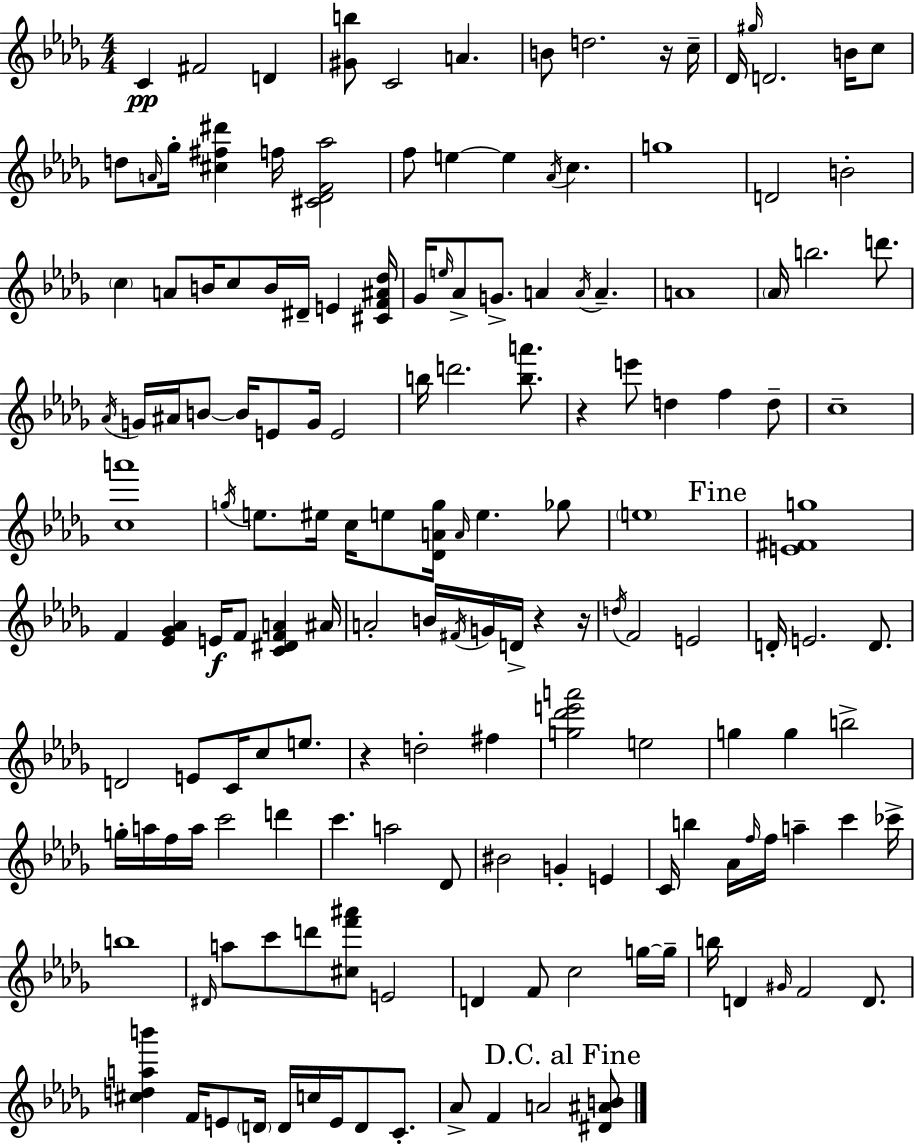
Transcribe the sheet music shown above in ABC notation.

X:1
T:
M:4/4
L:1/8
K:Bbm
!pp!C2 ^F4 =D2 | [^G=b] C4 =A3 | =B =d6 z/2 !tenuto!c/2 | D/2 {^g/2} =D6 =B/2 c |
=d {=A/2} .g/2 [^c^f^d']2 =f/2 [^C_D=F_a]4 | f =e2- =e2 {/A/2} c3 | =g8 | =D4 .=B4 |
c2 =A =B/2 c =B/2 !tenuto!^D/2 =E2 [^CF^A_d]/2 | G/2 {=e/2} !accent!A !accent!=G3/2 =A2 {/=A/2} !tenuto!=A3 | =A8 | A/2 =b6 =d'3/2 |
{/A/2} =G/2 ^A/2 =B- =B/2 =E =G/2 =E4 | =b/2 =d'6 [=b=a']3/2 | z2 =e' =d2 f2 !tenuto!=d | !tenuto!c8 |
[c=a']8 | {/=g/2} =e3/2 ^e/2 c/2 =e [D=A=g]/2 {=A/2} =e3 _g | =e8 "^Fine"| [=E^F=g]8 |
F2 [EGA]2 !f!=E/2 F [C^DF=A]2 ^A/2 | .=A4 =B/2 {/^F/2} =G/2 !accent!=D/2 z2 z/2 | {/=d/2} F4 =E4 | .=D/2 =E6 =D3/2 |
=D4 =E C/2 c =e3/2 | z2 .=d4 ^f2 | [=gd'=e'=a']4 =e4 | =g2 =g2 !accent!=b4 |
.=g/2 =a/2 f/2 =a/2 c'4 =d'2 | c'3 =a4 D | ^B4 .=G2 =E2 | C/2 =b2 A/2 {f/2} f/2 !tenuto!=a2 c'2 !accent!_c'/2 |
=b8 | {^D/2} =a c' =d' [^cf'^a'] =E4 | =D2 F c4 =g/2- !tenuto!=g/2 | =b/2 =D2 {^G/2} F4 =D3/2 |
[^c=d=a=b']2 F/2 =E =D/2 =D/2 =c/2 =E/2 =D .=C3/2 | !accent!A F2 =A4 [^D^A=B] "^D.C. al Fine"|]